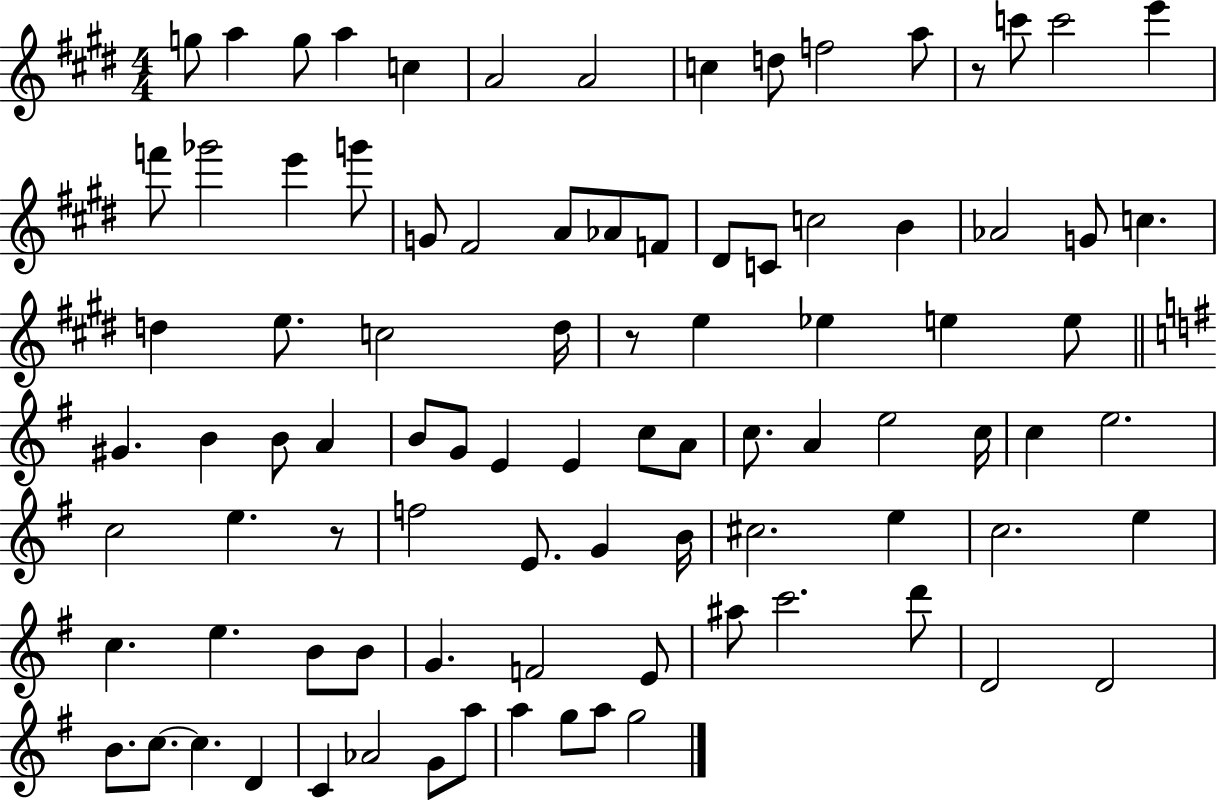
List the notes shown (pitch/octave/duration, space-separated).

G5/e A5/q G5/e A5/q C5/q A4/h A4/h C5/q D5/e F5/h A5/e R/e C6/e C6/h E6/q F6/e Gb6/h E6/q G6/e G4/e F#4/h A4/e Ab4/e F4/e D#4/e C4/e C5/h B4/q Ab4/h G4/e C5/q. D5/q E5/e. C5/h D5/s R/e E5/q Eb5/q E5/q E5/e G#4/q. B4/q B4/e A4/q B4/e G4/e E4/q E4/q C5/e A4/e C5/e. A4/q E5/h C5/s C5/q E5/h. C5/h E5/q. R/e F5/h E4/e. G4/q B4/s C#5/h. E5/q C5/h. E5/q C5/q. E5/q. B4/e B4/e G4/q. F4/h E4/e A#5/e C6/h. D6/e D4/h D4/h B4/e. C5/e. C5/q. D4/q C4/q Ab4/h G4/e A5/e A5/q G5/e A5/e G5/h